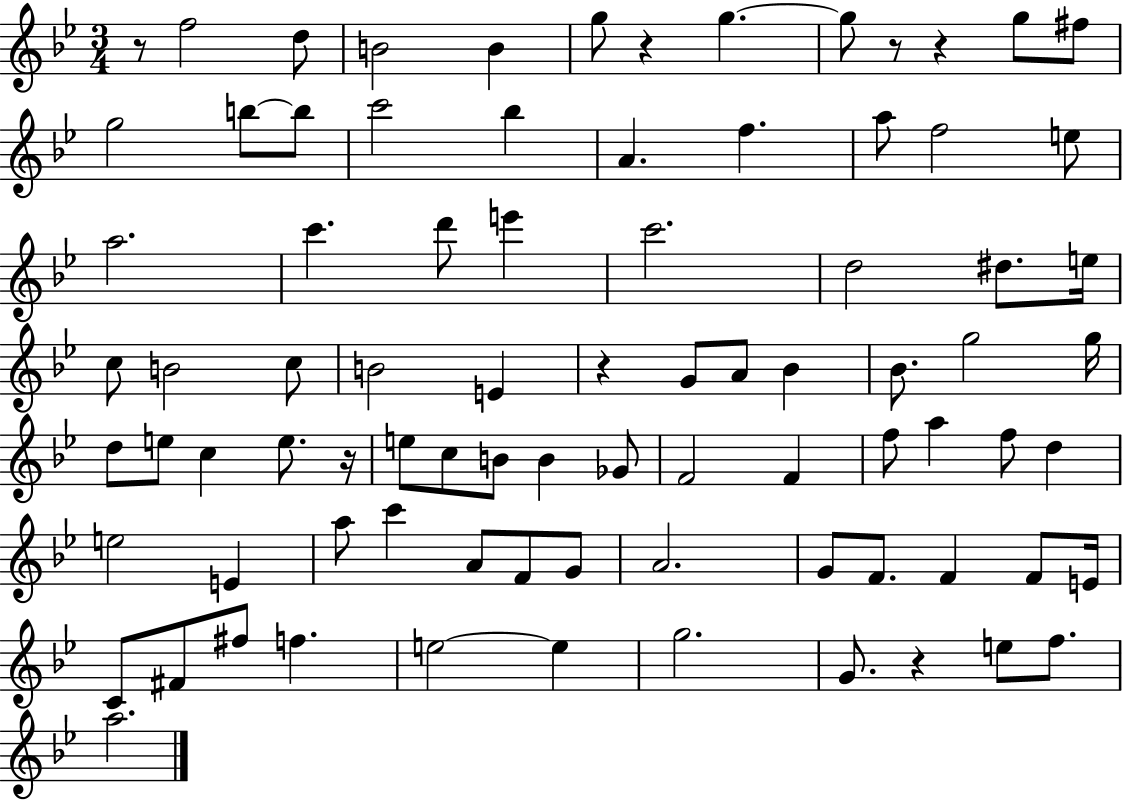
{
  \clef treble
  \numericTimeSignature
  \time 3/4
  \key bes \major
  r8 f''2 d''8 | b'2 b'4 | g''8 r4 g''4.~ | g''8 r8 r4 g''8 fis''8 | \break g''2 b''8~ b''8 | c'''2 bes''4 | a'4. f''4. | a''8 f''2 e''8 | \break a''2. | c'''4. d'''8 e'''4 | c'''2. | d''2 dis''8. e''16 | \break c''8 b'2 c''8 | b'2 e'4 | r4 g'8 a'8 bes'4 | bes'8. g''2 g''16 | \break d''8 e''8 c''4 e''8. r16 | e''8 c''8 b'8 b'4 ges'8 | f'2 f'4 | f''8 a''4 f''8 d''4 | \break e''2 e'4 | a''8 c'''4 a'8 f'8 g'8 | a'2. | g'8 f'8. f'4 f'8 e'16 | \break c'8 fis'8 fis''8 f''4. | e''2~ e''4 | g''2. | g'8. r4 e''8 f''8. | \break a''2. | \bar "|."
}